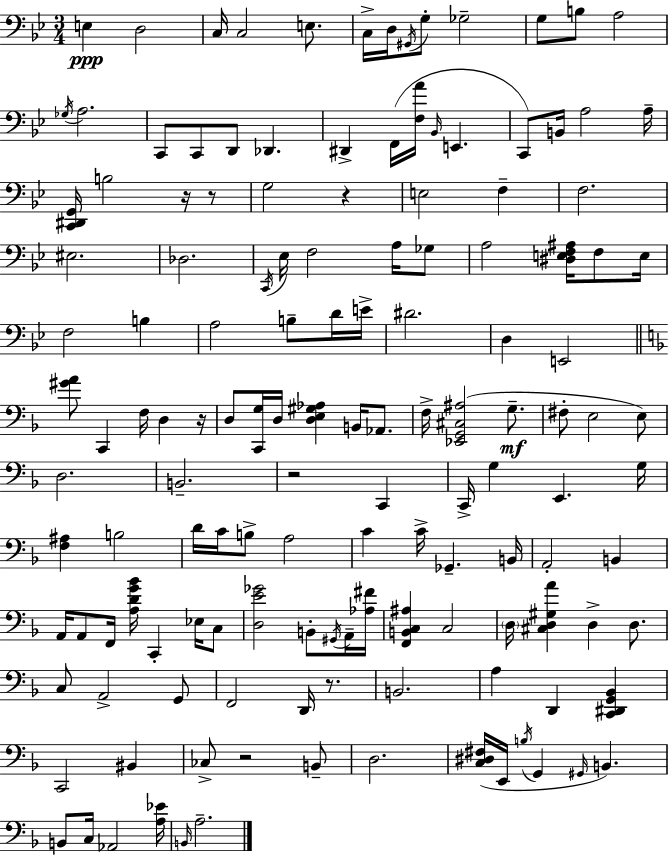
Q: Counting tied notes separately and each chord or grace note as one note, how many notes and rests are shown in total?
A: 140